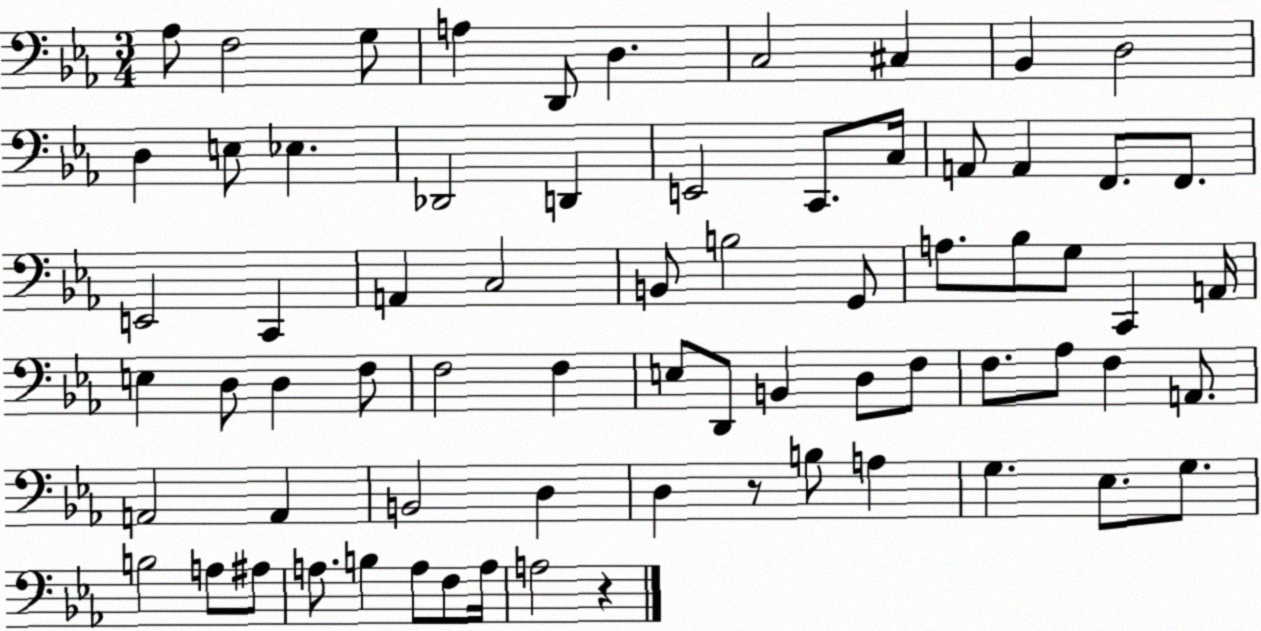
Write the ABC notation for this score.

X:1
T:
M:3/4
L:1/8
K:Eb clef=bass
A, F,4 G, | =A,2 D,, D,3 | C,4 ^C,2 | B,,2 D,4 |
D,2 =E, _E,3 | _D,,4 =D,,2 | =E,,4 C,,3/2 C,/2 | =A,, =A,,2 F,,3/2 F,,3/2 |
=E,,4 C,,2 | =A,,2 C,4 | =B,, =B,4 G,, | =A,3/2 B, G, C,,2 =A,,/2 |
=E,2 D, D,2 F, | F,4 F,2 | =E, D,, =B,,2 D, F, | F,3/2 A, F,2 =A,,3/2 |
=A,,4 =A,,2 | =B,,4 D,2 | D,2 z =B, =A,2 | G,3 E,3/2 G,3/2 |
=B,4 =A, ^A, | =A,3/2 =B,2 =A, F, =A,/2 | =A,4 z2 |]